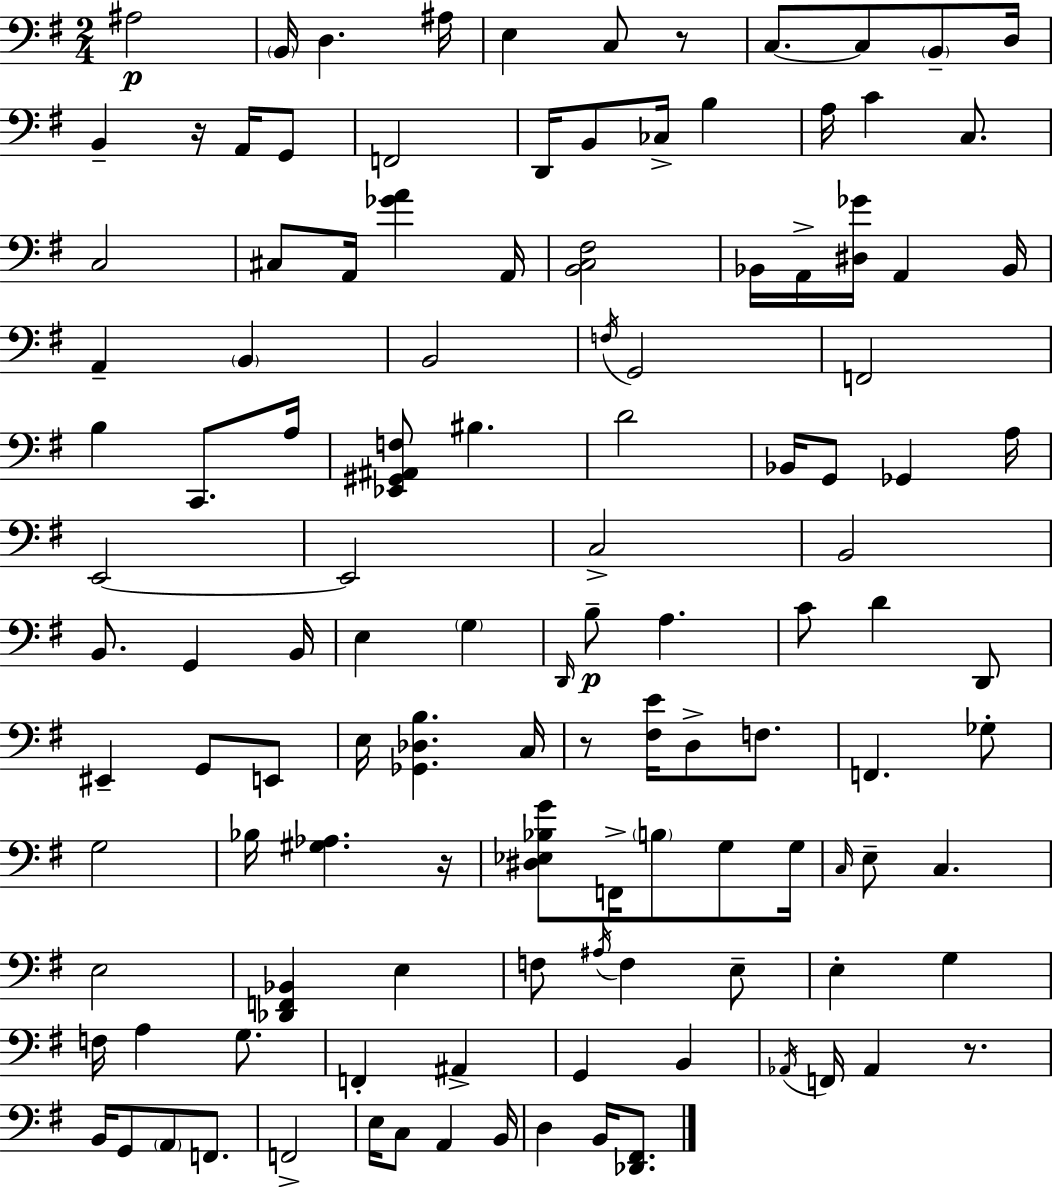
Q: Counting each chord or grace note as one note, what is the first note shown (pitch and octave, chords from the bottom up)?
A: A#3